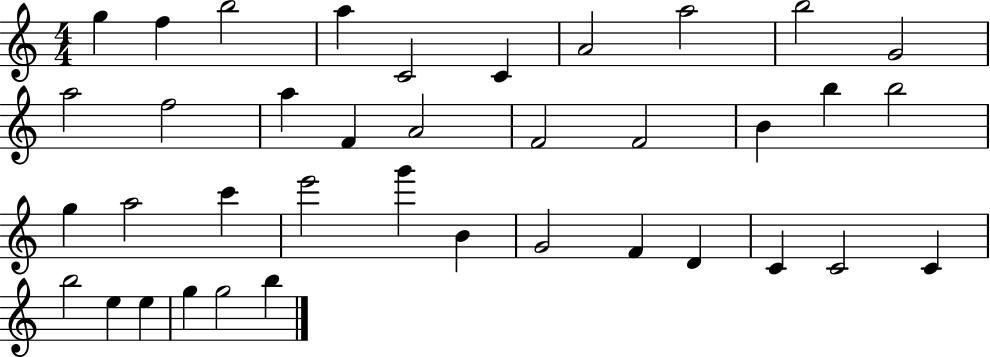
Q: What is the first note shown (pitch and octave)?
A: G5